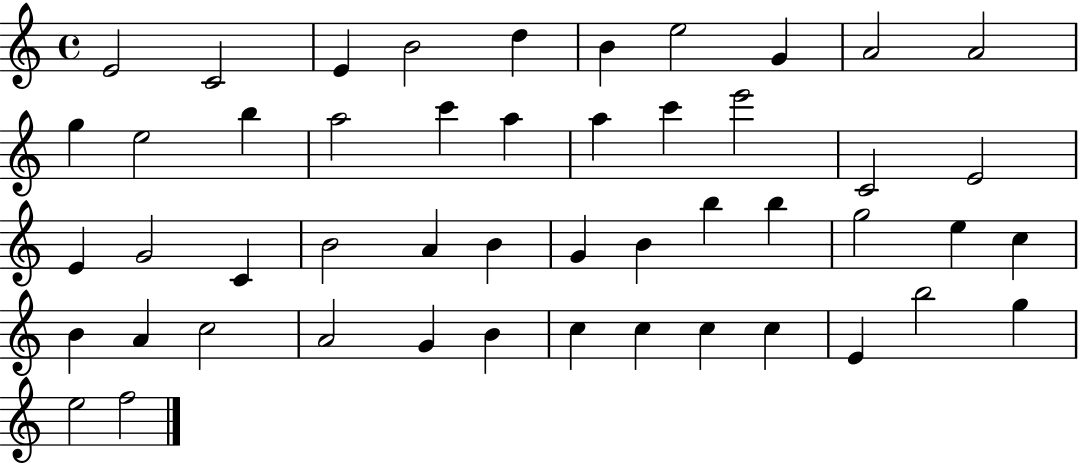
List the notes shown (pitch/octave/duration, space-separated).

E4/h C4/h E4/q B4/h D5/q B4/q E5/h G4/q A4/h A4/h G5/q E5/h B5/q A5/h C6/q A5/q A5/q C6/q E6/h C4/h E4/h E4/q G4/h C4/q B4/h A4/q B4/q G4/q B4/q B5/q B5/q G5/h E5/q C5/q B4/q A4/q C5/h A4/h G4/q B4/q C5/q C5/q C5/q C5/q E4/q B5/h G5/q E5/h F5/h